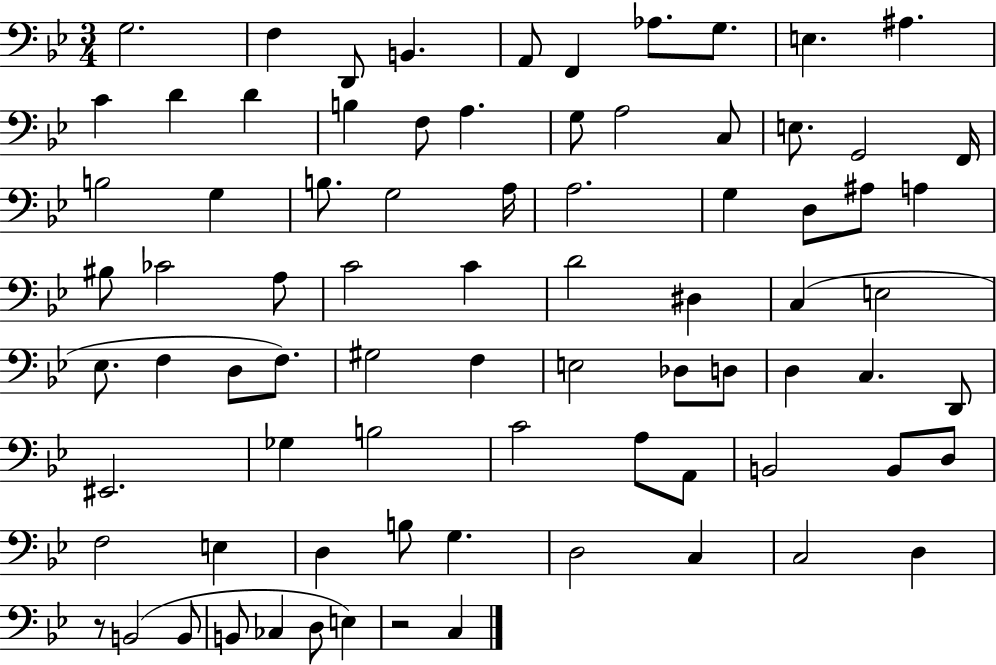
G3/h. F3/q D2/e B2/q. A2/e F2/q Ab3/e. G3/e. E3/q. A#3/q. C4/q D4/q D4/q B3/q F3/e A3/q. G3/e A3/h C3/e E3/e. G2/h F2/s B3/h G3/q B3/e. G3/h A3/s A3/h. G3/q D3/e A#3/e A3/q B#3/e Cb4/h A3/e C4/h C4/q D4/h D#3/q C3/q E3/h Eb3/e. F3/q D3/e F3/e. G#3/h F3/q E3/h Db3/e D3/e D3/q C3/q. D2/e E#2/h. Gb3/q B3/h C4/h A3/e A2/e B2/h B2/e D3/e F3/h E3/q D3/q B3/e G3/q. D3/h C3/q C3/h D3/q R/e B2/h B2/e B2/e Cb3/q D3/e E3/q R/h C3/q